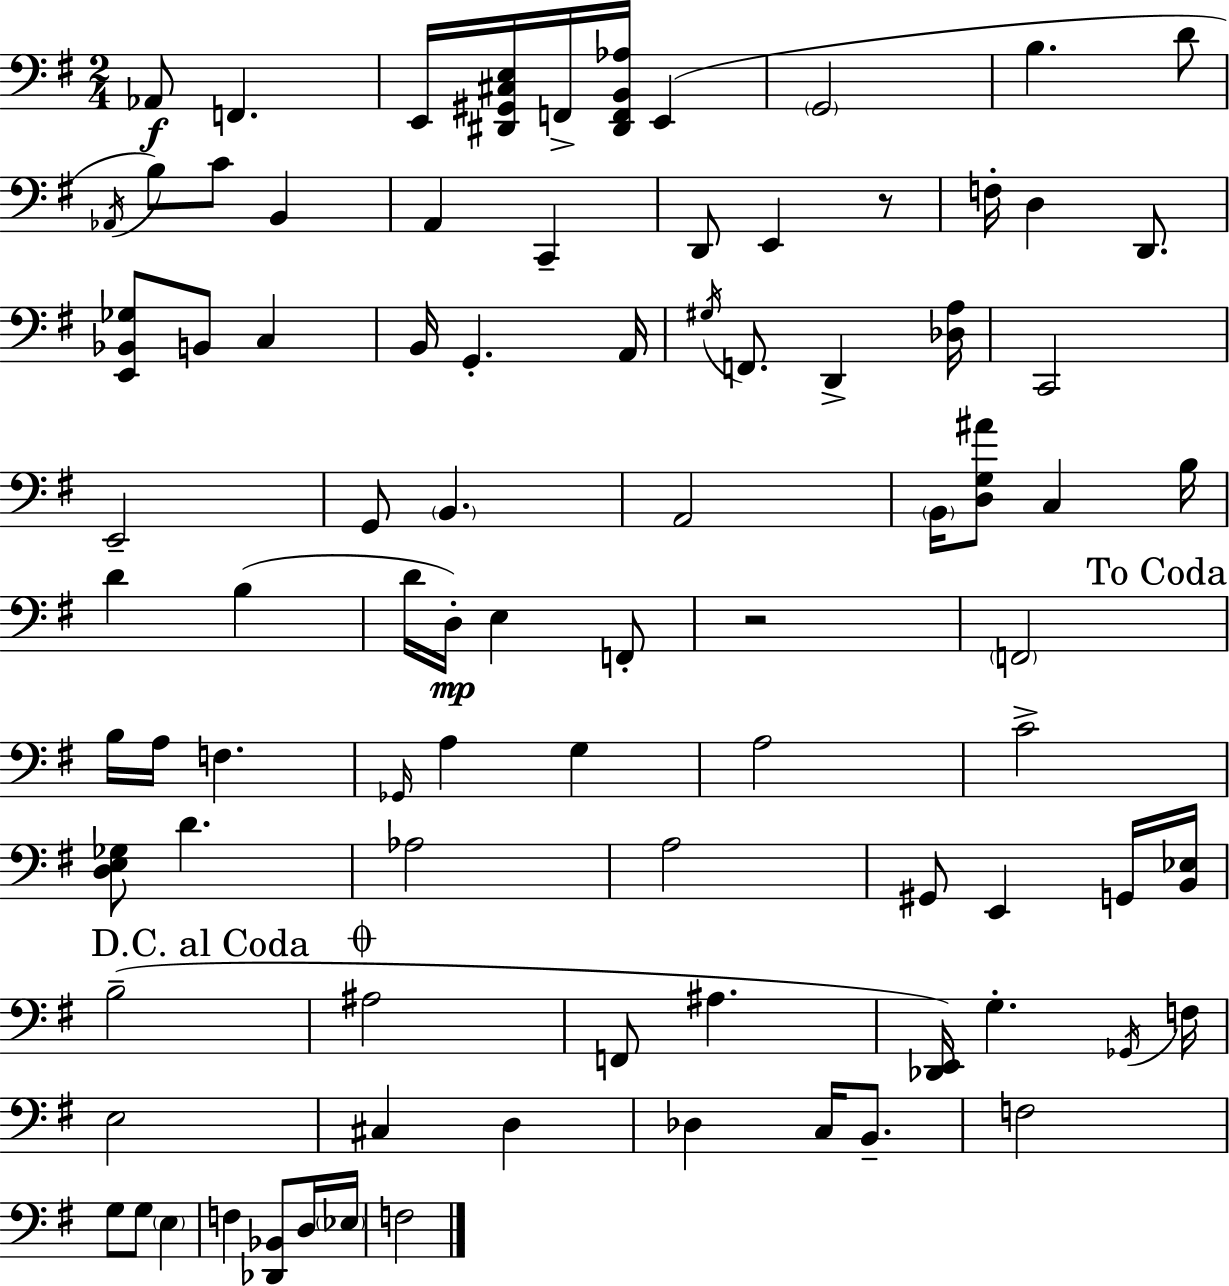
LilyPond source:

{
  \clef bass
  \numericTimeSignature
  \time 2/4
  \key g \major
  aes,8\f f,4. | e,16 <dis, gis, cis e>16 f,16-> <dis, f, b, aes>16 e,4( | \parenthesize g,2 | b4. d'8 | \break \acciaccatura { aes,16 } b8) c'8 b,4 | a,4 c,4-- | d,8 e,4 r8 | f16-. d4 d,8. | \break <e, bes, ges>8 b,8 c4 | b,16 g,4.-. a,16 | \acciaccatura { gis16 } f,8. d,4-> <des a>16 | c,2 | \break e,2-- | g,8 \parenthesize b,4. | a,2 | \parenthesize b,16 <d g ais'>8 c4 b16 | \break d'4 b4( | d'16 d16-.\mp) e4 f,8-. | r2 | \parenthesize f,2 | \break \once \override Score.RehearsalMark.break-visibility = #begin-of-line-invisible \once \override Score.RehearsalMark.self-alignment-X = #RIGHT \mark "To Coda" b16 a16 f4. | \grace { ges,16 } a4 g4 | a2 | c'2-> | \break <d e ges>8 d'4. | aes2 | a2 | gis,8 e,4 g,16 <b, ees>16 | \break b2--( | \once \override Score.RehearsalMark.break-visibility = #begin-of-line-invisible \once \override Score.RehearsalMark.self-alignment-X = #RIGHT \mark "D.C. al Coda" <>^\markup { \musicglyph "scripts.coda" } ais2 | f,8 ais4. | <des, e,>16) g4.-. \acciaccatura { ges,16 } f16 | \break e2 | cis4 d4 | des4 c16 b,8.-- | f2 | \break g8 g8 \parenthesize e4 | f4 <des, bes,>8 d16 \parenthesize ees16 | f2 | \bar "|."
}